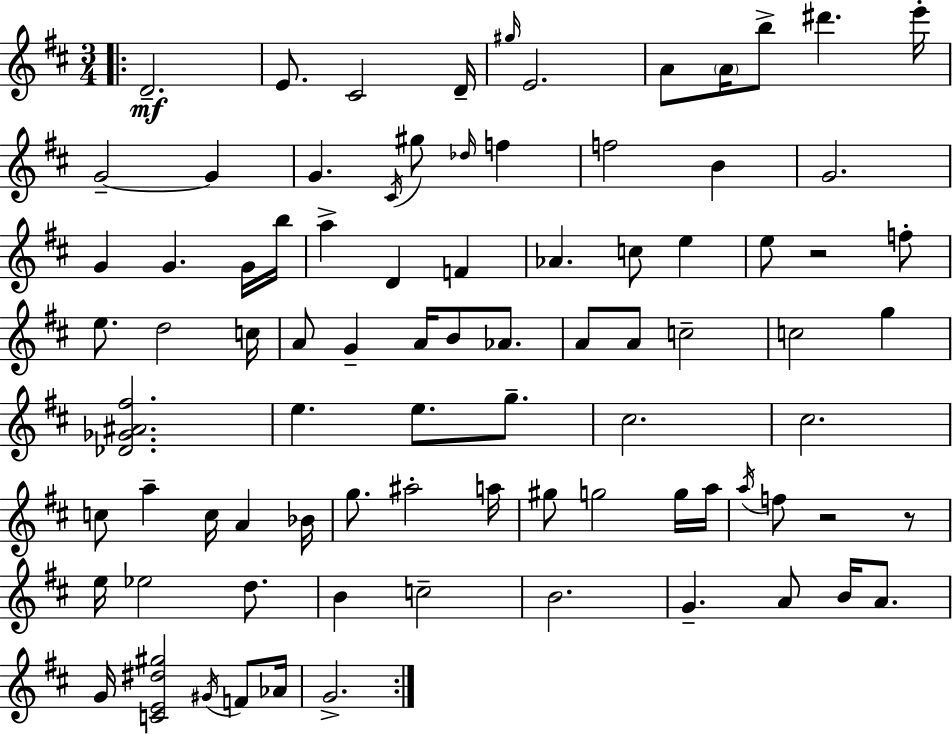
{
  \clef treble
  \numericTimeSignature
  \time 3/4
  \key d \major
  \repeat volta 2 { \bar ".|:" d'2.--\mf | e'8. cis'2 d'16-- | \grace { gis''16 } e'2. | a'8 \parenthesize a'16 b''8-> dis'''4. e'''16-. | \break g'2--~ g'4 | g'4. \acciaccatura { cis'16 } gis''8 \grace { des''16 } f''4 | f''2 b'4 | g'2. | \break g'4 g'4. g'16 b''16 | a''4-> d'4 f'4 | aes'4. c''8 e''4 | e''8 r2 f''8-. | \break e''8. d''2 c''16 | a'8 g'4-- a'16 b'8 aes'8. | a'8 a'8 c''2-- | c''2 g''4 | \break <des' ges' ais' fis''>2. | e''4. e''8. g''8.-- | cis''2. | cis''2. | \break c''8 a''4-- c''16 a'4 bes'16 | g''8. ais''2-. a''16 | gis''8 g''2 g''16 a''16 | \acciaccatura { a''16 } f''8 r2 r8 | \break e''16 ees''2 d''8. | b'4 c''2-- | b'2. | g'4.-- a'8 b'16 a'8. | \break g'16 <c' e' dis'' gis''>2 \acciaccatura { gis'16 } f'8 aes'16 | g'2.-> | }
}